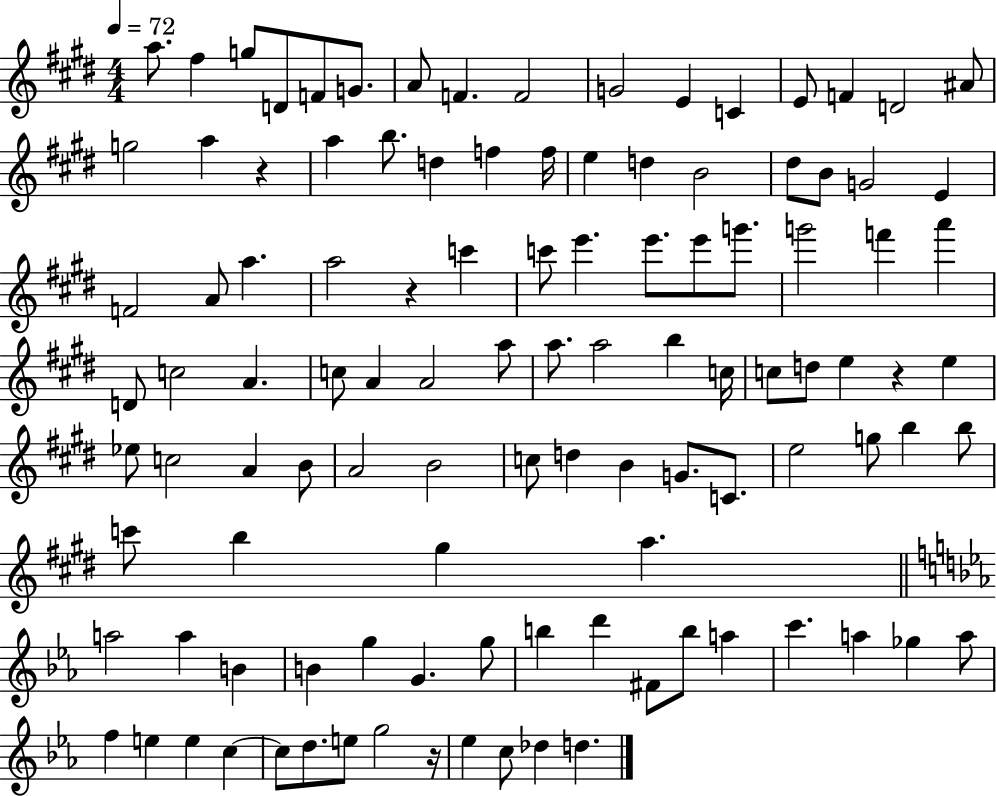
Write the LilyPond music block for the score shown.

{
  \clef treble
  \numericTimeSignature
  \time 4/4
  \key e \major
  \tempo 4 = 72
  a''8. fis''4 g''8 d'8 f'8 g'8. | a'8 f'4. f'2 | g'2 e'4 c'4 | e'8 f'4 d'2 ais'8 | \break g''2 a''4 r4 | a''4 b''8. d''4 f''4 f''16 | e''4 d''4 b'2 | dis''8 b'8 g'2 e'4 | \break f'2 a'8 a''4. | a''2 r4 c'''4 | c'''8 e'''4. e'''8. e'''8 g'''8. | g'''2 f'''4 a'''4 | \break d'8 c''2 a'4. | c''8 a'4 a'2 a''8 | a''8. a''2 b''4 c''16 | c''8 d''8 e''4 r4 e''4 | \break ees''8 c''2 a'4 b'8 | a'2 b'2 | c''8 d''4 b'4 g'8. c'8. | e''2 g''8 b''4 b''8 | \break c'''8 b''4 gis''4 a''4. | \bar "||" \break \key ees \major a''2 a''4 b'4 | b'4 g''4 g'4. g''8 | b''4 d'''4 fis'8 b''8 a''4 | c'''4. a''4 ges''4 a''8 | \break f''4 e''4 e''4 c''4~ | c''8 d''8. e''8 g''2 r16 | ees''4 c''8 des''4 d''4. | \bar "|."
}